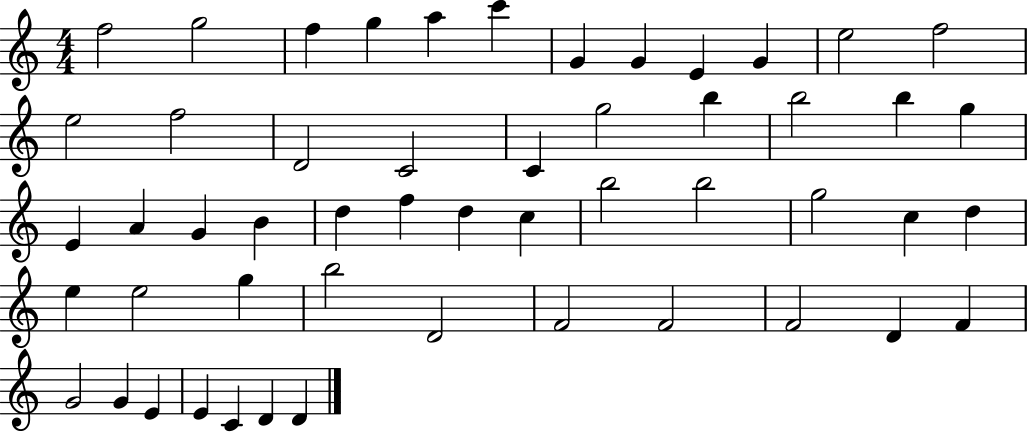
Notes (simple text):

F5/h G5/h F5/q G5/q A5/q C6/q G4/q G4/q E4/q G4/q E5/h F5/h E5/h F5/h D4/h C4/h C4/q G5/h B5/q B5/h B5/q G5/q E4/q A4/q G4/q B4/q D5/q F5/q D5/q C5/q B5/h B5/h G5/h C5/q D5/q E5/q E5/h G5/q B5/h D4/h F4/h F4/h F4/h D4/q F4/q G4/h G4/q E4/q E4/q C4/q D4/q D4/q